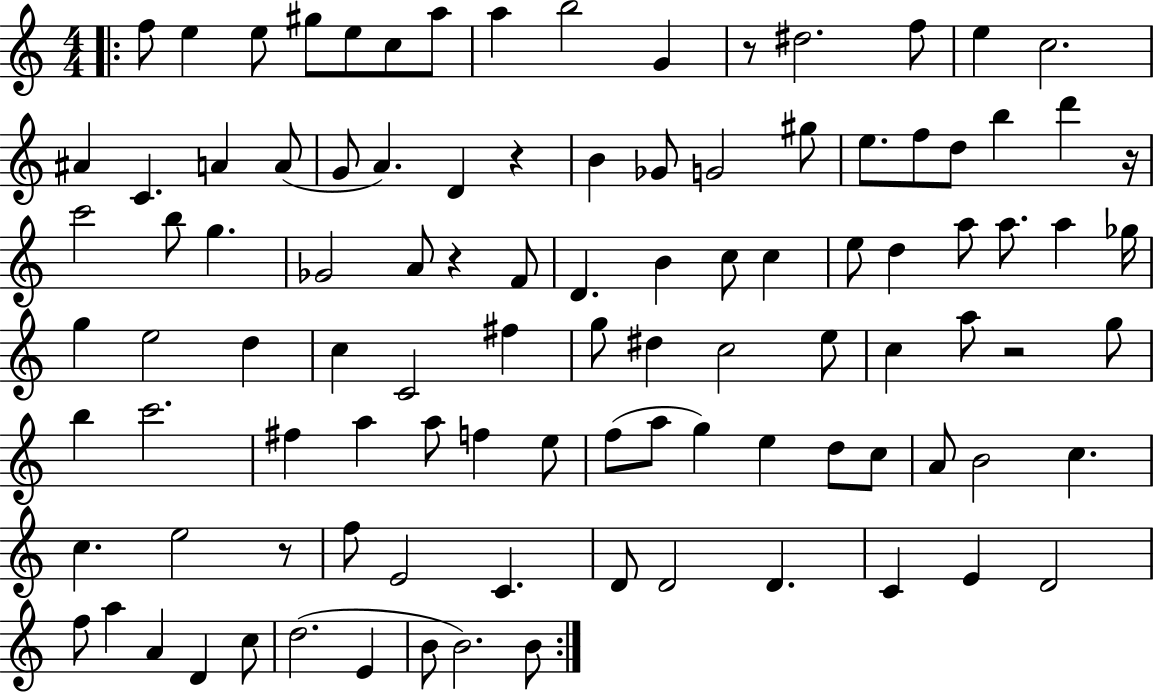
X:1
T:
M:4/4
L:1/8
K:C
|: f e2 e ^g e c a | a2 b4 G2 | z ^d6 f | e2 c6 |
^A2 C3 =A2 (=A | G A3) D2 z2 | B2 _G =G4 ^g | e3/2 f d b2 d'2 z/2 |
c'4 b g3 | _G4 A z2 F | D3 B2 c c2 | e d2 a a3/2 a2 _g/2 |
g2 e4 d2 | c2 C4 ^f2 | g ^d2 c4 e | c2 a z4 g |
b2 c'6 | ^f2 a2 a =f2 e | (f a g2) e2 d c | A B4 c3 |
c3 e4 z | f E4 C3 | D D4 D3 | C2 E2 D4 |
f a2 A2 D2 c | (d6 E2 | B B6) B :|